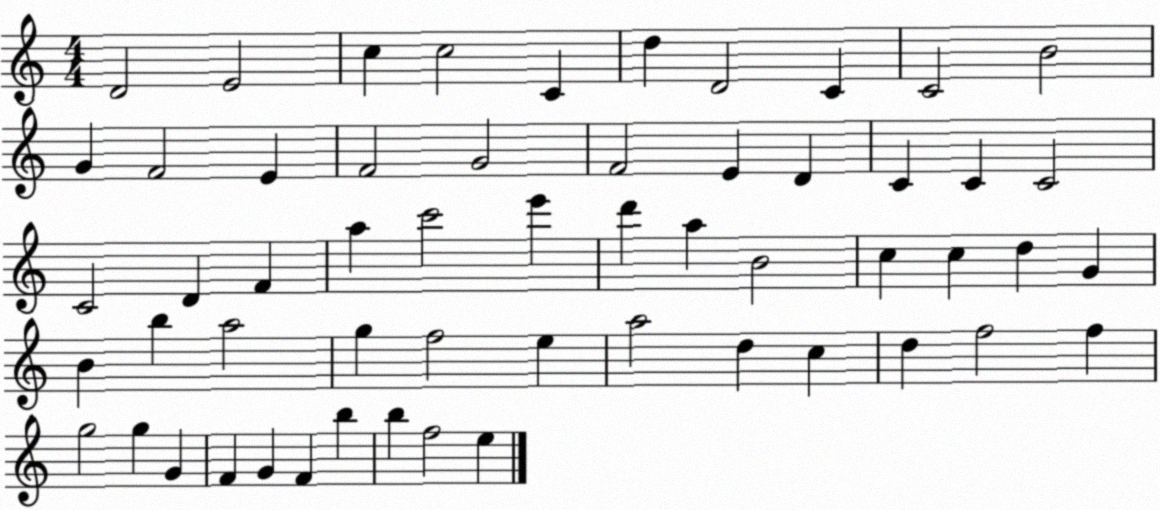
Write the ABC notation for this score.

X:1
T:
M:4/4
L:1/8
K:C
D4 E4 | c2 c4 C2 | d2 D4 C2 | C4 B4 |
G2 F4 E2 | F4 G4 | F4 E2 D2 | C2 C2 C4 |
C4 D2 F2 | a2 c'4 e'2 | d'2 a2 B4 | c2 c2 d2 G2 |
B2 b2 a4 | g2 f4 e2 | a4 d2 c2 | d2 f4 f2 |
g4 g2 G2 | F2 G2 F2 b2 | b2 f4 e2 |]